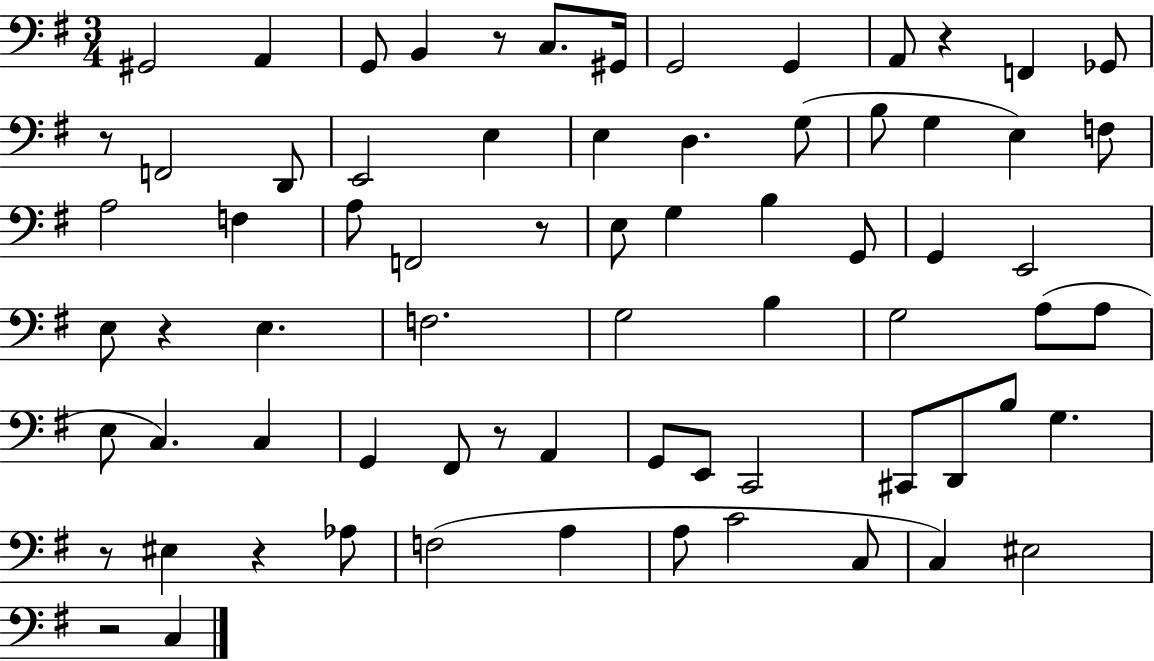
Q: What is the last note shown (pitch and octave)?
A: C3